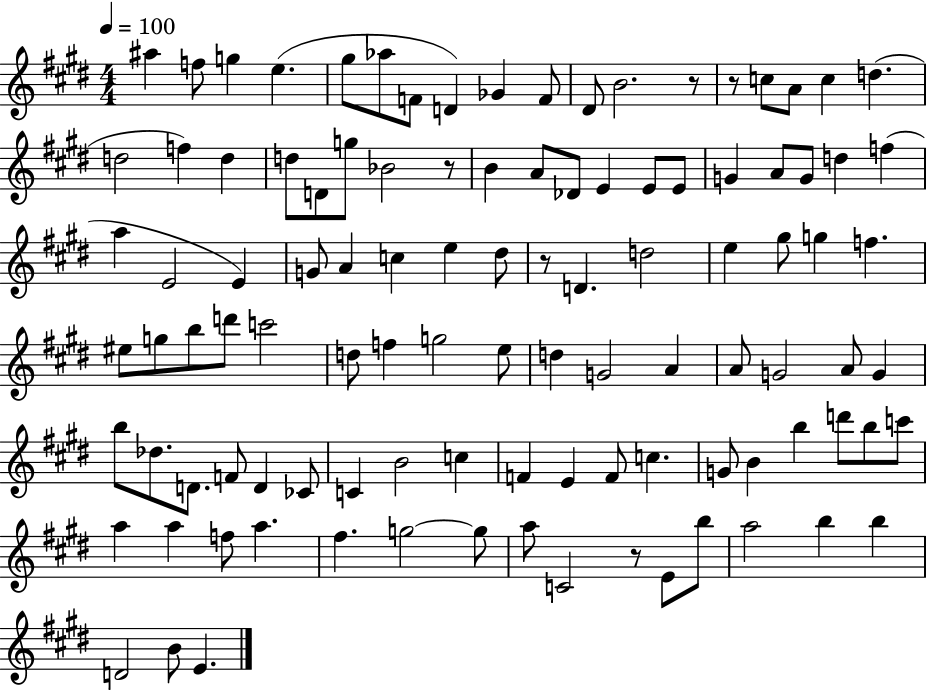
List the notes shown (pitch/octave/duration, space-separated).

A#5/q F5/e G5/q E5/q. G#5/e Ab5/e F4/e D4/q Gb4/q F4/e D#4/e B4/h. R/e R/e C5/e A4/e C5/q D5/q. D5/h F5/q D5/q D5/e D4/e G5/e Bb4/h R/e B4/q A4/e Db4/e E4/q E4/e E4/e G4/q A4/e G4/e D5/q F5/q A5/q E4/h E4/q G4/e A4/q C5/q E5/q D#5/e R/e D4/q. D5/h E5/q G#5/e G5/q F5/q. E#5/e G5/e B5/e D6/e C6/h D5/e F5/q G5/h E5/e D5/q G4/h A4/q A4/e G4/h A4/e G4/q B5/e Db5/e. D4/e. F4/e D4/q Cb4/e C4/q B4/h C5/q F4/q E4/q F4/e C5/q. G4/e B4/q B5/q D6/e B5/e C6/e A5/q A5/q F5/e A5/q. F#5/q. G5/h G5/e A5/e C4/h R/e E4/e B5/e A5/h B5/q B5/q D4/h B4/e E4/q.